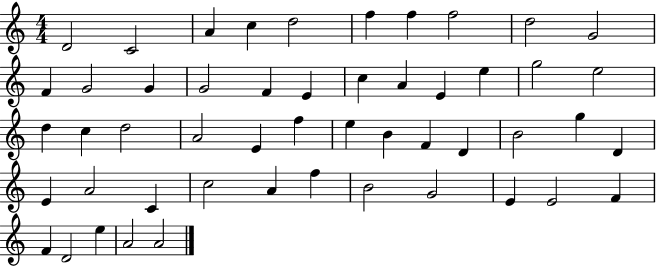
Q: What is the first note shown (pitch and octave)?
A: D4